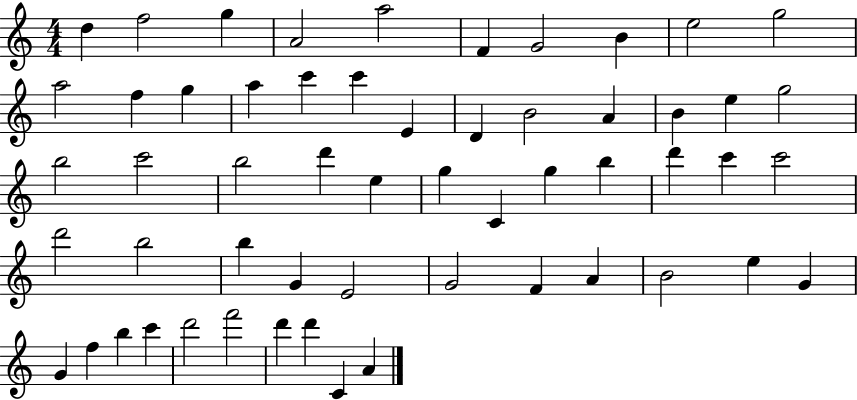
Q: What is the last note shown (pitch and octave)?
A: A4